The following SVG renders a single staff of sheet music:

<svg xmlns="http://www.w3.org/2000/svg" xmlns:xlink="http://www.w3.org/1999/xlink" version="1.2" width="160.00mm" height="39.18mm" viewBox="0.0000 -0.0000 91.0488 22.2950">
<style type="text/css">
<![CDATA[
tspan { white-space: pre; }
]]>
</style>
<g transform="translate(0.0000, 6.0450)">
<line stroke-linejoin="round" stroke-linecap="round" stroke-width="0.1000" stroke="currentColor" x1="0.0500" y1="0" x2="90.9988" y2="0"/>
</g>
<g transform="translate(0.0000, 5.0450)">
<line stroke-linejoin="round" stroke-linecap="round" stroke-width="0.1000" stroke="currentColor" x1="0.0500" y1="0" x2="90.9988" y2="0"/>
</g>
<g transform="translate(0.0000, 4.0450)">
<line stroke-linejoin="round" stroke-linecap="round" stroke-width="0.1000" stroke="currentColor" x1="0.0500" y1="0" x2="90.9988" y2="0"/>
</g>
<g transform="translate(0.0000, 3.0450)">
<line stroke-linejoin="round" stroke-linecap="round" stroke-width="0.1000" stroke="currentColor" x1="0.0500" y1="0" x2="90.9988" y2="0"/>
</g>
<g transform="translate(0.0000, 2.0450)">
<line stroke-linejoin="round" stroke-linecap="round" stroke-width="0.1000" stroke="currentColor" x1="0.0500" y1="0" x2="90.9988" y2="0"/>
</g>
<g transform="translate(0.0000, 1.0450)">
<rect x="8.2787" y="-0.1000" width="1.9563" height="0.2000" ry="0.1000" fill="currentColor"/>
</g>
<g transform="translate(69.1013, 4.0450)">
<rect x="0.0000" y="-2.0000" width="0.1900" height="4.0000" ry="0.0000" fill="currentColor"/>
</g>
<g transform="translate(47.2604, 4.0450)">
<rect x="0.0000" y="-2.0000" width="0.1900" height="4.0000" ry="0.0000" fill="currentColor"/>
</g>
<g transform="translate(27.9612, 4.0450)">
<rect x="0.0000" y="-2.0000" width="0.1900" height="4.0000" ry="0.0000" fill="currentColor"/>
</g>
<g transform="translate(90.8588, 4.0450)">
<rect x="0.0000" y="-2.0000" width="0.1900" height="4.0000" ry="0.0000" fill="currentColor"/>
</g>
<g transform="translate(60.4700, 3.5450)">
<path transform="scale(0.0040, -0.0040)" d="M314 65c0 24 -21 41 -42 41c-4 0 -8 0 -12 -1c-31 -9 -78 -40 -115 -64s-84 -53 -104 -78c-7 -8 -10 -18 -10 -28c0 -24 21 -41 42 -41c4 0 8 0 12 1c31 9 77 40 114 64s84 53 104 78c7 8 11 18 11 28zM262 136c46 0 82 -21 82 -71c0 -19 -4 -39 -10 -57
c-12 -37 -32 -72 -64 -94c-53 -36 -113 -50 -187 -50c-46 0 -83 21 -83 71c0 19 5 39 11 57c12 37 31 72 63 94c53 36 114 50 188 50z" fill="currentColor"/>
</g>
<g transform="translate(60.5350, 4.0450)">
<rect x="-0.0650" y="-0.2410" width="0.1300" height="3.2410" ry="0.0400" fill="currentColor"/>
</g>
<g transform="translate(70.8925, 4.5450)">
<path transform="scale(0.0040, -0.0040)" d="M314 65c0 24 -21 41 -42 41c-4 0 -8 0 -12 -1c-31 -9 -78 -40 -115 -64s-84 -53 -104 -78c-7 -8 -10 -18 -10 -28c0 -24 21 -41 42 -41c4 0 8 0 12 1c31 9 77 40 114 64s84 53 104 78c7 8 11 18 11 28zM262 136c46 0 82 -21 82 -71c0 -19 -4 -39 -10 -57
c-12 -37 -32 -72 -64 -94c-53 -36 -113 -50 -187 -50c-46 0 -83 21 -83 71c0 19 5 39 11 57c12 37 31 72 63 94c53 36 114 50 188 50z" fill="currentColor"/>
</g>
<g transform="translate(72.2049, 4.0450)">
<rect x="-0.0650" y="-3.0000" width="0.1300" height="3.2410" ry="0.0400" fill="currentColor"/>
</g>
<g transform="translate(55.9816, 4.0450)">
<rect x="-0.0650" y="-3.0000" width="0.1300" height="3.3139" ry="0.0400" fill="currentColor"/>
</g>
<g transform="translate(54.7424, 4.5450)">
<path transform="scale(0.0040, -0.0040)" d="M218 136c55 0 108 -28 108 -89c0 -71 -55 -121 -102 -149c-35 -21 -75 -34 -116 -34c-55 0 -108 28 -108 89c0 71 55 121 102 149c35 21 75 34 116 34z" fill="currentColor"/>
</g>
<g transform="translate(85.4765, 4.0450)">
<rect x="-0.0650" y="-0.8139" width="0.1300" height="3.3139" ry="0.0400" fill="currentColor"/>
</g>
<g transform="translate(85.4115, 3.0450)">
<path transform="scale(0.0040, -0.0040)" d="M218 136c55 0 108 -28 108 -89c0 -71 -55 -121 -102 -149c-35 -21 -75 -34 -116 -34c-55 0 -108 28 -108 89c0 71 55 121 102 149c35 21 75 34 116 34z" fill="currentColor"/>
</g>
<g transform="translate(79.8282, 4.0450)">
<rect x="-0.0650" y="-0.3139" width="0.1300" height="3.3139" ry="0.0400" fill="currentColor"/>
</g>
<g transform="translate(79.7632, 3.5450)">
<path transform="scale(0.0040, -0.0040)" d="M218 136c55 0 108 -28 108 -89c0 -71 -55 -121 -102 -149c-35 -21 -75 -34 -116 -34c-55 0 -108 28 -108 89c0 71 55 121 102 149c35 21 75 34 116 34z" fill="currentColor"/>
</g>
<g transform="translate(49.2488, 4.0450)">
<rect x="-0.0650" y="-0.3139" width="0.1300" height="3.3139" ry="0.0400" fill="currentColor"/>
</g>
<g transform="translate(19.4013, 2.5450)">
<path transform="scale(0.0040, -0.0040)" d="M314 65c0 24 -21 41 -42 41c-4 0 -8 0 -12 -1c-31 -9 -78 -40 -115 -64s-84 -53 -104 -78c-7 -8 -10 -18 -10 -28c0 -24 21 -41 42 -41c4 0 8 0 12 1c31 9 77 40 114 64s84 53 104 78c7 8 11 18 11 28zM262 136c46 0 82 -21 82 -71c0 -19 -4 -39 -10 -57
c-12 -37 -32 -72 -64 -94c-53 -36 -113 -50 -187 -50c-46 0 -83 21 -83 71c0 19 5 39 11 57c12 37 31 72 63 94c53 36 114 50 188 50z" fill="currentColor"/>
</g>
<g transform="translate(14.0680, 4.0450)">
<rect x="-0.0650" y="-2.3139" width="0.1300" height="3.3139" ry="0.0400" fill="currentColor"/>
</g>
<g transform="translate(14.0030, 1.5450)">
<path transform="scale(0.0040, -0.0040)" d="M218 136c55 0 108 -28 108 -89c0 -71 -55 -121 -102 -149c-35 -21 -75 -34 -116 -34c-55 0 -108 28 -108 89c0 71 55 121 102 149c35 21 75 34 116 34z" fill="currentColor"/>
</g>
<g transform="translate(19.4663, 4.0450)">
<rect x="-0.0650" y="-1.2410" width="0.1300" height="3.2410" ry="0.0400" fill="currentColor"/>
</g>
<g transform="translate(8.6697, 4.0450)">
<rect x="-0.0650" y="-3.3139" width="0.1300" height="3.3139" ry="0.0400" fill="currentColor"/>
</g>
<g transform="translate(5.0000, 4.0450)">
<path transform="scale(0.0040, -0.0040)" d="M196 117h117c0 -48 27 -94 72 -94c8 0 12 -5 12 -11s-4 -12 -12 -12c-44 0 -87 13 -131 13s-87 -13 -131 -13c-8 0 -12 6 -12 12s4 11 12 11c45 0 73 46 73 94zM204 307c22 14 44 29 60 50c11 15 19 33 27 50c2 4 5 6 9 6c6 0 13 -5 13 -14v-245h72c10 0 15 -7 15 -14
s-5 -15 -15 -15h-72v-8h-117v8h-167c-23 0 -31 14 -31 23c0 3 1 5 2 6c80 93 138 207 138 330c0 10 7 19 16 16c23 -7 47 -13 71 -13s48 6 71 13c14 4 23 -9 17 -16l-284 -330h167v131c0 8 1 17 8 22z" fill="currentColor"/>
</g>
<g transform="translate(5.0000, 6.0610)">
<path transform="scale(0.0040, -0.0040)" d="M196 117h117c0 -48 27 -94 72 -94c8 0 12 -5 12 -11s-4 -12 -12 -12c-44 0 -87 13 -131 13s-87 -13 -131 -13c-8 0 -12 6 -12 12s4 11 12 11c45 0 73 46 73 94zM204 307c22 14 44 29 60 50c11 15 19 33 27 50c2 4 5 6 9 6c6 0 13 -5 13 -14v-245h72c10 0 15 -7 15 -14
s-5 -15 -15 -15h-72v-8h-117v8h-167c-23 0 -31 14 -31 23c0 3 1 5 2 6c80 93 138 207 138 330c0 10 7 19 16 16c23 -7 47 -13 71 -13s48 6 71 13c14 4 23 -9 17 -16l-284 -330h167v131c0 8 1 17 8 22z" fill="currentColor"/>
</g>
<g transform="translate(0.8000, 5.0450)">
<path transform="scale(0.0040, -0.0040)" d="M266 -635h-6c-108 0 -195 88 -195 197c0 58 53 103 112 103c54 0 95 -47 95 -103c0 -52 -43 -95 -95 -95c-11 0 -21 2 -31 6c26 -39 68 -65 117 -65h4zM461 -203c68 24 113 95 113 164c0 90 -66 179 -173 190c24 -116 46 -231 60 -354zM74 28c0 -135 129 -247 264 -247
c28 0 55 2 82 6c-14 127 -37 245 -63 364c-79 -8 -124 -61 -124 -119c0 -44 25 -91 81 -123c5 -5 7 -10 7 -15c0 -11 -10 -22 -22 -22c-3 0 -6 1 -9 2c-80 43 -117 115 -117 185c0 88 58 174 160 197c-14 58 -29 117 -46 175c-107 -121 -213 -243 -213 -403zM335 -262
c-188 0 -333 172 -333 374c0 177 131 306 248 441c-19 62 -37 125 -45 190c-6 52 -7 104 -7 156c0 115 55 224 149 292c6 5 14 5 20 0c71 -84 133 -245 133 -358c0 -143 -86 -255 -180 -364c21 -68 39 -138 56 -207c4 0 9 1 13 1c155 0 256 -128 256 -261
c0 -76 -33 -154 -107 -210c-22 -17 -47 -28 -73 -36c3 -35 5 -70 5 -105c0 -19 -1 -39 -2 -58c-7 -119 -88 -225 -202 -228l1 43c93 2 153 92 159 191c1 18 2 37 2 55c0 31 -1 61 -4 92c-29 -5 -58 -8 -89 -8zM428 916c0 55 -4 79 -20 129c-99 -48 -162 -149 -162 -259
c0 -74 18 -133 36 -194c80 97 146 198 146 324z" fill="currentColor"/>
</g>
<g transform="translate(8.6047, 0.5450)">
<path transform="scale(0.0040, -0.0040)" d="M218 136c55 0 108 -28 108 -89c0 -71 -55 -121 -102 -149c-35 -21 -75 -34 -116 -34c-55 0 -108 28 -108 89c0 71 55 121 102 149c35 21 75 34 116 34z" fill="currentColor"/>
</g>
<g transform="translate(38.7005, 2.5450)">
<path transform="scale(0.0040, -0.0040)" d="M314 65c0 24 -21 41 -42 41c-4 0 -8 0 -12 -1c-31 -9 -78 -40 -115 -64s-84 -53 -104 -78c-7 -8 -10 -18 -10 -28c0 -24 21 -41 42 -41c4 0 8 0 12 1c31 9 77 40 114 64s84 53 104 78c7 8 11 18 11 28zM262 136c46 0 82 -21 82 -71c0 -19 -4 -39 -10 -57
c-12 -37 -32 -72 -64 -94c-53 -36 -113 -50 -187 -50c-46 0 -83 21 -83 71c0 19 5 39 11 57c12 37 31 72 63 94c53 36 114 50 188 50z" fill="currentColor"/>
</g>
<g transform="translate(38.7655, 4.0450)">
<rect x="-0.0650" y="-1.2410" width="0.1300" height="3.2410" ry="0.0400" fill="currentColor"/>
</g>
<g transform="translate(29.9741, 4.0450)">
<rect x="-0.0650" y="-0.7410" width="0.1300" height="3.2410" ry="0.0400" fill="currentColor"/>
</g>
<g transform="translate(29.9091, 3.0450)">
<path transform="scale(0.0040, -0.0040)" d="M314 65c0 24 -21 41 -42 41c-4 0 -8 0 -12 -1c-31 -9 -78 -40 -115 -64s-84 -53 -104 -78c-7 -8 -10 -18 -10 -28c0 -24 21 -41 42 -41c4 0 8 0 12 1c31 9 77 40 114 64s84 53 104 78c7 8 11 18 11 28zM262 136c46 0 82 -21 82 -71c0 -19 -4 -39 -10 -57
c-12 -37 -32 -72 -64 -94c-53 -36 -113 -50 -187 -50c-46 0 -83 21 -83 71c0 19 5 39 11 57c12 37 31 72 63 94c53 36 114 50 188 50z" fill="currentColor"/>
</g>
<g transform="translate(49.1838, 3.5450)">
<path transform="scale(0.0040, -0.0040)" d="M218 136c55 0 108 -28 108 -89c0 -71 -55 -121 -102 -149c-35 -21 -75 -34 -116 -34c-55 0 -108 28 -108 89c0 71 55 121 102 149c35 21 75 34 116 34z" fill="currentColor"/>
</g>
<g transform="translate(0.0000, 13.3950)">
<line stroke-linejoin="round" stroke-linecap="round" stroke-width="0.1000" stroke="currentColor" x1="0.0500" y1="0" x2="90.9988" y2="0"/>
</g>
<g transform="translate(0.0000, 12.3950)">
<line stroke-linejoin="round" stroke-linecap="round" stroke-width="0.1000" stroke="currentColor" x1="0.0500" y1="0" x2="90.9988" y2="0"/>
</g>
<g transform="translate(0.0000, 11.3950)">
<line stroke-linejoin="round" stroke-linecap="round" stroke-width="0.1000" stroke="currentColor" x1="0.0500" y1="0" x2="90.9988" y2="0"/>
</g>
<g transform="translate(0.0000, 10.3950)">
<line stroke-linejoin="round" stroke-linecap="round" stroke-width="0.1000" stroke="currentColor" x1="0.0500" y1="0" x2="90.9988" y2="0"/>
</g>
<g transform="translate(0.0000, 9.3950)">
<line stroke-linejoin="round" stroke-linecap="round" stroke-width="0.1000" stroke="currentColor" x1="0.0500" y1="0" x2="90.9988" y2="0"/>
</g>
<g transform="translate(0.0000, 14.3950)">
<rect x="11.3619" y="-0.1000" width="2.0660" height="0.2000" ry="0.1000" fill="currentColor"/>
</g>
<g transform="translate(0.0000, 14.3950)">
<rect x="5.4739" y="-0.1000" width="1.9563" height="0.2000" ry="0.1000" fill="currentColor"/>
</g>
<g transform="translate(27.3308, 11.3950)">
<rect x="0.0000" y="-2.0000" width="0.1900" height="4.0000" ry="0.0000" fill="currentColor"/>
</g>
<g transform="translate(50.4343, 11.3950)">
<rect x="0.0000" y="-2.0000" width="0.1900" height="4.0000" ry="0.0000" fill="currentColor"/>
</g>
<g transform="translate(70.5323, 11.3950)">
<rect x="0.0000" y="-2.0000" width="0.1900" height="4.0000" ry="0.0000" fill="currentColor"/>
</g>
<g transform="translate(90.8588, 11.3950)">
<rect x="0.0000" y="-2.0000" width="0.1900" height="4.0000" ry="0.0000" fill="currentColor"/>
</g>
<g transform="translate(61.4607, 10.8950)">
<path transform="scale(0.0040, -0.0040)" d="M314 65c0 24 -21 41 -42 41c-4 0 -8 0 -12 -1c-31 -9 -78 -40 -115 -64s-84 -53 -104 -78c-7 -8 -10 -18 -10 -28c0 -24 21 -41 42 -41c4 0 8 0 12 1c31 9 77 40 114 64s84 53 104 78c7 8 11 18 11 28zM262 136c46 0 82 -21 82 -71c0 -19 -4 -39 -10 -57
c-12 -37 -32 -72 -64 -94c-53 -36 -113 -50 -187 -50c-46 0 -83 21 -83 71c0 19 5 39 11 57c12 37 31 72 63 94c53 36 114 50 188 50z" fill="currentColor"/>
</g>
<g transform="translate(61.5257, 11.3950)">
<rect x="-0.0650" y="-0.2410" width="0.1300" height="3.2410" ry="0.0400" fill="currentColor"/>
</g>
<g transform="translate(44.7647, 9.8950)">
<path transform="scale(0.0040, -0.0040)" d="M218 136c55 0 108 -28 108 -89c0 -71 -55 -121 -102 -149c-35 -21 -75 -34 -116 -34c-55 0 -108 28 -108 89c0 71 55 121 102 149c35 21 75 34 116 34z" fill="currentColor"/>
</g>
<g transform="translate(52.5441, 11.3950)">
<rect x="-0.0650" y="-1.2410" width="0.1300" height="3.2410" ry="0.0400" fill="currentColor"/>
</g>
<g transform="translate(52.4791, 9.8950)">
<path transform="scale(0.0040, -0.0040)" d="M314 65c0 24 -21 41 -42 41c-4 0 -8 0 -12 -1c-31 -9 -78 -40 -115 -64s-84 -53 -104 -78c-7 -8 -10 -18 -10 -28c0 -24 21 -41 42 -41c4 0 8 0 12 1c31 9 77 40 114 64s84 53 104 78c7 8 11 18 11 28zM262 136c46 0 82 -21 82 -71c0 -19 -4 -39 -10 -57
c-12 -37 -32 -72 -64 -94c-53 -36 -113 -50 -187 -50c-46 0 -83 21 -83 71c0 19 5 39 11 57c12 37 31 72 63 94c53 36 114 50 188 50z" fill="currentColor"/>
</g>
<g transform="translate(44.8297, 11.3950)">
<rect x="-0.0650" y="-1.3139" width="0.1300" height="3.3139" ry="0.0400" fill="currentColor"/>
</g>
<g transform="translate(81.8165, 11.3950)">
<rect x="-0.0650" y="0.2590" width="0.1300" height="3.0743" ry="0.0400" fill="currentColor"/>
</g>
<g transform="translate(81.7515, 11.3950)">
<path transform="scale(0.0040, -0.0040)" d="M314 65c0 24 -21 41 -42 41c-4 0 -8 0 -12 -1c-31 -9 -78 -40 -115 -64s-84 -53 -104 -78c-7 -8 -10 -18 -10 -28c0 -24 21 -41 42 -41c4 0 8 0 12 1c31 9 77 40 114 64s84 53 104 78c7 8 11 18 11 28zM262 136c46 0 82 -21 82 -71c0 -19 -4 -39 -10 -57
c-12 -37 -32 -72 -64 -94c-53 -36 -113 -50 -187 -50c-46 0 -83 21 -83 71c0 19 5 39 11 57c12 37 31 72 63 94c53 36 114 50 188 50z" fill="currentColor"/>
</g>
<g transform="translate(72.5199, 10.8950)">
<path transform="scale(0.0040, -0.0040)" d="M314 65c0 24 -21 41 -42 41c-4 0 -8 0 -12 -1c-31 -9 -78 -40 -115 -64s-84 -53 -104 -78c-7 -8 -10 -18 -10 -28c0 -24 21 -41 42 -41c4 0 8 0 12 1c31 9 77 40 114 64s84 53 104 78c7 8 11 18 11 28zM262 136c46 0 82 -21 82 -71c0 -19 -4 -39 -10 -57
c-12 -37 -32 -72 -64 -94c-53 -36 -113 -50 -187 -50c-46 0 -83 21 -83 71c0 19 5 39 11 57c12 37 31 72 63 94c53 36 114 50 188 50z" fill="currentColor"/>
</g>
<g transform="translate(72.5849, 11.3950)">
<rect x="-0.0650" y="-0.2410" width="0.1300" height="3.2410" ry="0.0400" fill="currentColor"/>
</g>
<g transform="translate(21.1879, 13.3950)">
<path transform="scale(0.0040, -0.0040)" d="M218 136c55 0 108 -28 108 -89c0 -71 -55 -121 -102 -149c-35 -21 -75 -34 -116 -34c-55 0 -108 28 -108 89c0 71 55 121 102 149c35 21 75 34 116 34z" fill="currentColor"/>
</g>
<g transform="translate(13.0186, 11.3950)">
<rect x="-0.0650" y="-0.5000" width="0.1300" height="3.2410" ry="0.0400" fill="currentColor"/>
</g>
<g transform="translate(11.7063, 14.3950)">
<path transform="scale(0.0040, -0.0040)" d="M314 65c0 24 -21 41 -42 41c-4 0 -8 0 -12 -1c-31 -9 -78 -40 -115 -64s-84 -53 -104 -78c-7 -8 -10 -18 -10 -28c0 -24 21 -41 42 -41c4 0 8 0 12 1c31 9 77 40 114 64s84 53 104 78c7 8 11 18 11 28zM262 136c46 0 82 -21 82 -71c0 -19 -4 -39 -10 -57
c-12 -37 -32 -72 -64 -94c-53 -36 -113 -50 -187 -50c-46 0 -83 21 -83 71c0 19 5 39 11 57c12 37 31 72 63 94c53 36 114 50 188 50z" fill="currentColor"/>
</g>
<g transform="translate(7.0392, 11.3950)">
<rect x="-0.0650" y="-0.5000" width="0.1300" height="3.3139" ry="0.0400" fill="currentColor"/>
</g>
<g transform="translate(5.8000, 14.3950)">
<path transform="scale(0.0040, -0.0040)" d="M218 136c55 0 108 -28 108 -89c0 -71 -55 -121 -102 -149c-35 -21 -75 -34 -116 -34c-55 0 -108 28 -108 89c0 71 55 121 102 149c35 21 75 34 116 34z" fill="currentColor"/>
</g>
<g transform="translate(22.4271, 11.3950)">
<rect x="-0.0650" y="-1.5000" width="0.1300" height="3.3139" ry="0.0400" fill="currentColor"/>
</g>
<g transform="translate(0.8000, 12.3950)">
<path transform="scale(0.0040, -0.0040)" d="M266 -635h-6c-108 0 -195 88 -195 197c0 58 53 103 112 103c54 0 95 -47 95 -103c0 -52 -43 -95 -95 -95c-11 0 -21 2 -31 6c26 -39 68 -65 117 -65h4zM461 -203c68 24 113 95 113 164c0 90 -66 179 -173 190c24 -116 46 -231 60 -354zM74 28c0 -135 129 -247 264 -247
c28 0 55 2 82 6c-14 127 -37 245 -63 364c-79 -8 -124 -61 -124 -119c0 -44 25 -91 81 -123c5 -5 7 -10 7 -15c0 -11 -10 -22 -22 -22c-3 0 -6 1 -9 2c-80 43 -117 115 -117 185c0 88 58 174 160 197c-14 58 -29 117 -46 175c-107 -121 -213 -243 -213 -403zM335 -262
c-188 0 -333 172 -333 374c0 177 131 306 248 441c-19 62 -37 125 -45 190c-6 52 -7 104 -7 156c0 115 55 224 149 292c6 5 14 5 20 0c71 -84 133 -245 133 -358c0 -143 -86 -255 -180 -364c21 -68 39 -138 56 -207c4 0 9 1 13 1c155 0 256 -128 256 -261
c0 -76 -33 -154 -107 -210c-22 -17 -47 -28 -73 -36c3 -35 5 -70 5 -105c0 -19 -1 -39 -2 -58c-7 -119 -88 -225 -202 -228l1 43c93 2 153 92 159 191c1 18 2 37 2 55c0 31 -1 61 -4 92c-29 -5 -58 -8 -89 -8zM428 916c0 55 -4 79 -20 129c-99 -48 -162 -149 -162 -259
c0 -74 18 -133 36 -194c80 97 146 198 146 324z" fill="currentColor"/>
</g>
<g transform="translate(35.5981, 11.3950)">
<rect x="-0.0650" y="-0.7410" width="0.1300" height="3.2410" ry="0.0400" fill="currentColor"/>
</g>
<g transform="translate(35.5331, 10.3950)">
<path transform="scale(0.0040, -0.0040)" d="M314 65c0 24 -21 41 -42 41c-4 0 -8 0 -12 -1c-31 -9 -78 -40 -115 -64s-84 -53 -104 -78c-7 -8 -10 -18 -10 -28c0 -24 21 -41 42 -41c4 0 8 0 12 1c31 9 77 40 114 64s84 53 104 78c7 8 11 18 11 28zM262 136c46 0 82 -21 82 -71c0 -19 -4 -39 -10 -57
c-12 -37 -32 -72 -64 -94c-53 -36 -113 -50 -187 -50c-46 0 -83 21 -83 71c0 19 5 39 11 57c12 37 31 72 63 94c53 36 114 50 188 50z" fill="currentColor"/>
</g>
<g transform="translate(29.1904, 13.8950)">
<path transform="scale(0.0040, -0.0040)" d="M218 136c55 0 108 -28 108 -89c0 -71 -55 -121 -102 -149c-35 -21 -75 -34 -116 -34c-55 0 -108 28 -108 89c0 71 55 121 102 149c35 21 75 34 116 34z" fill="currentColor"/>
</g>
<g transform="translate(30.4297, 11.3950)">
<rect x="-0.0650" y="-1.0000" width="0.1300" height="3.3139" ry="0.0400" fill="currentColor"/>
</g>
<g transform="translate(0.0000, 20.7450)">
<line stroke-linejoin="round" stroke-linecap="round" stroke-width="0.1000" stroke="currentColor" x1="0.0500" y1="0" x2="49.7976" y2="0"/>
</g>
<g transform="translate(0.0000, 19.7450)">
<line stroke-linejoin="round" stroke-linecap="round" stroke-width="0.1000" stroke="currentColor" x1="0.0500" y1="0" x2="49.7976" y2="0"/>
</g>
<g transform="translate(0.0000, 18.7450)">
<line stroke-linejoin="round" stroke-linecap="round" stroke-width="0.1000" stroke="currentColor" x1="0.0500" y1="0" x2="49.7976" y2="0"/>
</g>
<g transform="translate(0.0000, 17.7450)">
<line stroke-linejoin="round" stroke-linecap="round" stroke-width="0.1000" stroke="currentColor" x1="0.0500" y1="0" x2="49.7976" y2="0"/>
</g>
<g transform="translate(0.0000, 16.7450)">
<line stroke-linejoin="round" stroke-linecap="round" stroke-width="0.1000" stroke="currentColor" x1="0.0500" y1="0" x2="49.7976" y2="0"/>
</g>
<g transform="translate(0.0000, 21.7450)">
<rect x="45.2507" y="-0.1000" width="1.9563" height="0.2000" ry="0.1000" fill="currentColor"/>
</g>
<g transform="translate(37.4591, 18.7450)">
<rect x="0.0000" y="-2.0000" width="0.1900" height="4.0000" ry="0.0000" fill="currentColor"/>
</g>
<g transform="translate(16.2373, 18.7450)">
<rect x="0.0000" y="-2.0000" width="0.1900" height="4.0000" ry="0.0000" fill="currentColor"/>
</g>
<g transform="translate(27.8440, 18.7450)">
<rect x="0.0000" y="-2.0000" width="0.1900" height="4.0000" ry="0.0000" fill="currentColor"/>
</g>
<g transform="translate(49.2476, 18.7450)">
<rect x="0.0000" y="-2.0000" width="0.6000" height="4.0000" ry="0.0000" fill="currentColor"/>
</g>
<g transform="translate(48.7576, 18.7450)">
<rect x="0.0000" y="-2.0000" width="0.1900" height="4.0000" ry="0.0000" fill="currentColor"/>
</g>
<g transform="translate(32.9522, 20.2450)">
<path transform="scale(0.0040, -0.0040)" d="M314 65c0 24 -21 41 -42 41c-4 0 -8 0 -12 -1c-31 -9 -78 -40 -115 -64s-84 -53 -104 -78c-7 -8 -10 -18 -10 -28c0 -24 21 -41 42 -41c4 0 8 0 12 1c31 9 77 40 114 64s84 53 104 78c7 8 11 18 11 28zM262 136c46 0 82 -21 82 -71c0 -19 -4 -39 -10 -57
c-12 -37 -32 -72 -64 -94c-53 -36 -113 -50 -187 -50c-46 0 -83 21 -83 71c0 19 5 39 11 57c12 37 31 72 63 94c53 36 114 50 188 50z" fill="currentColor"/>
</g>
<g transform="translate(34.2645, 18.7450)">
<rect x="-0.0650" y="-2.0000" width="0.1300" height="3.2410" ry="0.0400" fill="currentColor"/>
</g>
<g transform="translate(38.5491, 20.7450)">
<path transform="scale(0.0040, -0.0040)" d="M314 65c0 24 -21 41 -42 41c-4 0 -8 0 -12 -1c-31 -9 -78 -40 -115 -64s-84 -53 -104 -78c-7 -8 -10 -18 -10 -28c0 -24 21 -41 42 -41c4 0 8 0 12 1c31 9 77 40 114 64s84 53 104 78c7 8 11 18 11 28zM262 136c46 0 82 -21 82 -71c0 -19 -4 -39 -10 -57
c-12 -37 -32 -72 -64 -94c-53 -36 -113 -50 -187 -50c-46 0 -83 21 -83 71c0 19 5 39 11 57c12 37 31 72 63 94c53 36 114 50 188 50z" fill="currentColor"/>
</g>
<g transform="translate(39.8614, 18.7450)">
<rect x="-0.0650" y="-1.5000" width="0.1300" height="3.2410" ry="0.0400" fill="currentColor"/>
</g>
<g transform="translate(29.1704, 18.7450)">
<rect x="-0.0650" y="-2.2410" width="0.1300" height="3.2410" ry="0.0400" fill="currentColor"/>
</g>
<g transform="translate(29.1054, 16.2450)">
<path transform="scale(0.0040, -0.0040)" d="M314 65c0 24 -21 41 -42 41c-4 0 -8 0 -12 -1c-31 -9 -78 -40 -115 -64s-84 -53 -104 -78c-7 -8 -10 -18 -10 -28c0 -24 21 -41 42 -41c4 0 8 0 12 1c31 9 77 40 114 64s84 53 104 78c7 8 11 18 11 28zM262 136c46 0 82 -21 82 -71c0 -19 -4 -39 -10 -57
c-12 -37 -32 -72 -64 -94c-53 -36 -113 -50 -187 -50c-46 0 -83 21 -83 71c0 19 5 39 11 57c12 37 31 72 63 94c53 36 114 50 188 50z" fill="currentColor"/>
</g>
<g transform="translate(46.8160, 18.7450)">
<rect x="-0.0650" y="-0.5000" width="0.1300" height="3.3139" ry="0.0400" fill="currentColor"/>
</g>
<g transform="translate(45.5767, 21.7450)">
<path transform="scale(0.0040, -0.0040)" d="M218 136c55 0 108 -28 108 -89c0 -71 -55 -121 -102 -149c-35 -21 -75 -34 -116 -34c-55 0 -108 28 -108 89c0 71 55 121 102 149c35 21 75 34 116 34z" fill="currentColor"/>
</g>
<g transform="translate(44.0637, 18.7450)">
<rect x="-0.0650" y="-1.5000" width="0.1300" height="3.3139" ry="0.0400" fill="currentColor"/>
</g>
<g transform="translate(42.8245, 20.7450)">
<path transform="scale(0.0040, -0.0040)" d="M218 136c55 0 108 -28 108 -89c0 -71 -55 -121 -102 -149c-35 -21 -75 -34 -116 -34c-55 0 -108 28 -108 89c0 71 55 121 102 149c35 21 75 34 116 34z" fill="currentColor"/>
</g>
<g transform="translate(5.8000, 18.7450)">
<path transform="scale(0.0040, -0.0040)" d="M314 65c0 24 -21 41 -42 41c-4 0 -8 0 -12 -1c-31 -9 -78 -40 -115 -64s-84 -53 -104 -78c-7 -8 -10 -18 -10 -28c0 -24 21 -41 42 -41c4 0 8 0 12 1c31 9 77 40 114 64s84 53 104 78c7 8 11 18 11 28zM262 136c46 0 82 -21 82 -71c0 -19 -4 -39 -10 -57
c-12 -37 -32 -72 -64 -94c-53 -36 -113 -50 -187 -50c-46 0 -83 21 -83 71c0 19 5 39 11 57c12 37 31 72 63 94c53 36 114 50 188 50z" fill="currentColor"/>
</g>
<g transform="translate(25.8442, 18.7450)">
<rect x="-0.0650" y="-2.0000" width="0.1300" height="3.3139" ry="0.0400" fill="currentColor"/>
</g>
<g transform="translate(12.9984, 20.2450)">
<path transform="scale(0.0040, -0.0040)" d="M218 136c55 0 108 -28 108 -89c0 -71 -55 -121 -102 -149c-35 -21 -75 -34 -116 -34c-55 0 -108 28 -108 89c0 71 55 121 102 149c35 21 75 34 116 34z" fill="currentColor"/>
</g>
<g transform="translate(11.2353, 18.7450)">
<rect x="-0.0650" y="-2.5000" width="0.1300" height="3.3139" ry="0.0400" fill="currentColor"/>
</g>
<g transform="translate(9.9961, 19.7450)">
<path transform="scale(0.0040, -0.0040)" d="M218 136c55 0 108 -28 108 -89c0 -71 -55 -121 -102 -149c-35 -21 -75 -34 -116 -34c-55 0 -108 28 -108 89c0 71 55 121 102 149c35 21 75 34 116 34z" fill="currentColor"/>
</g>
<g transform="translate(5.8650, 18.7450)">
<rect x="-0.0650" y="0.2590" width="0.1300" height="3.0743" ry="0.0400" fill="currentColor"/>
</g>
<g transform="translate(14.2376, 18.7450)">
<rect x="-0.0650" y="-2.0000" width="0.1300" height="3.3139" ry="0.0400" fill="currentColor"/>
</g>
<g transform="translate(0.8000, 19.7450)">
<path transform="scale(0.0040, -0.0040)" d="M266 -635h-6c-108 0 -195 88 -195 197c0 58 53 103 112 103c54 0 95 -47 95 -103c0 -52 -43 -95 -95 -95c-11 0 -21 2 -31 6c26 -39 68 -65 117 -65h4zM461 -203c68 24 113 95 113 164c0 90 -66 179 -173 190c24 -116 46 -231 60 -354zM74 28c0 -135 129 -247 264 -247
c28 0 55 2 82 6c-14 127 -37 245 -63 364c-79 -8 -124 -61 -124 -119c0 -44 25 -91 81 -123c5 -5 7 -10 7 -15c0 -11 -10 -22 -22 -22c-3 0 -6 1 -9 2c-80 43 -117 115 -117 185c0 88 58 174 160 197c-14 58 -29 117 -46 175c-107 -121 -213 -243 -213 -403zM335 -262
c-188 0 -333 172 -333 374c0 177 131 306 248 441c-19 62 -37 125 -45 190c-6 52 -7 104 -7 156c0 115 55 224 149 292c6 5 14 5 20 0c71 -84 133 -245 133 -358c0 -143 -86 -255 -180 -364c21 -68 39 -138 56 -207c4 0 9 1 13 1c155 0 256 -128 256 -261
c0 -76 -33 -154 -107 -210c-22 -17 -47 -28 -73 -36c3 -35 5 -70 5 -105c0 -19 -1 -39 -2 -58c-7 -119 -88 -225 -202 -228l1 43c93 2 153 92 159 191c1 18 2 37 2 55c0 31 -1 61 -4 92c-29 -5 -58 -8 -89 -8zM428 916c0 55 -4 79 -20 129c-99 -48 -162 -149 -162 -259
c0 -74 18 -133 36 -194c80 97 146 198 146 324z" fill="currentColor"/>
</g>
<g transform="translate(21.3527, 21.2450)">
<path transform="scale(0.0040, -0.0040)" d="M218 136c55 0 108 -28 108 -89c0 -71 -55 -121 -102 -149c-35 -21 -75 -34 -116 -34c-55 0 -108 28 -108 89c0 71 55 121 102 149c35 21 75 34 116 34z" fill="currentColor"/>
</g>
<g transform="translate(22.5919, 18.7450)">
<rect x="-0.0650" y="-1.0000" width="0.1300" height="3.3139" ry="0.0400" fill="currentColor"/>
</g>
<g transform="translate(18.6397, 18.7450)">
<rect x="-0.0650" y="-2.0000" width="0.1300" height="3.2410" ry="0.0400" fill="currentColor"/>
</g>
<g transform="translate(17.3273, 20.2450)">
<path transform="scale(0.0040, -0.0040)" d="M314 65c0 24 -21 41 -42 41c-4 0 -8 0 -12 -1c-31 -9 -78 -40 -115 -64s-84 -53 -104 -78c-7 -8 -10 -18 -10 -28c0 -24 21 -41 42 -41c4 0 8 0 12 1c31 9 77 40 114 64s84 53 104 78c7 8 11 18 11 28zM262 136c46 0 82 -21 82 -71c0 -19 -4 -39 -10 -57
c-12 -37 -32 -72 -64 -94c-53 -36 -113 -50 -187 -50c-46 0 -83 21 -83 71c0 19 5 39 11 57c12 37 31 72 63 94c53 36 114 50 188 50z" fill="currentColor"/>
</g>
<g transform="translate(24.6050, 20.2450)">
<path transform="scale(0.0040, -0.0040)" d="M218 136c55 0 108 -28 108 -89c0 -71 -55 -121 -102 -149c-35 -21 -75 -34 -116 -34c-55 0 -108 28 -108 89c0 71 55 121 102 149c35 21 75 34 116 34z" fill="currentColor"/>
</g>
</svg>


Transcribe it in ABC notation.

X:1
T:
M:4/4
L:1/8
K:C
b2 g2 e4 | d4 e4 | c2 A2 c4 | A4 c2 d2 |
C2 C4 E2 | D2 d4 e2 | e4 c4 | c4 B4 |
B4 G2 F2 | F4 D2 F2 | g4 F4 | E4 E2 C2 |]